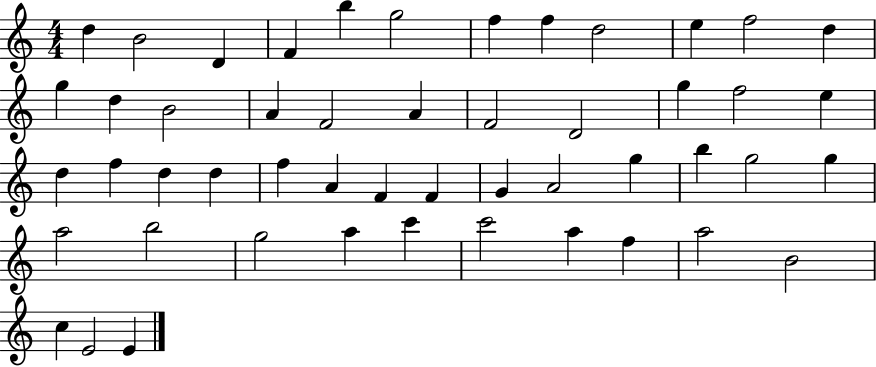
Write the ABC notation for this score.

X:1
T:
M:4/4
L:1/8
K:C
d2 B4 D2 | F2 b2 g4 | f2 f2 d4 | e2 f4 d2 |
g2 d2 B4 | A2 F4 A2 | F4 D4 | g2 f4 e2 |
d2 f2 d2 d2 | f2 A2 F2 F2 | G2 A4 g2 | b2 g4 g2 |
a4 b4 | g4 a2 c'2 | c'4 a2 f2 | a4 B4 |
c2 E4 E2 |]